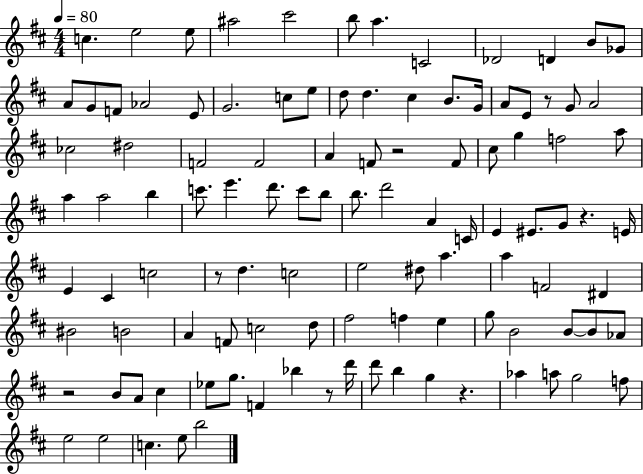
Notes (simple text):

C5/q. E5/h E5/e A#5/h C#6/h B5/e A5/q. C4/h Db4/h D4/q B4/e Gb4/e A4/e G4/e F4/e Ab4/h E4/e G4/h. C5/e E5/e D5/e D5/q. C#5/q B4/e. G4/s A4/e E4/e R/e G4/e A4/h Cb5/h D#5/h F4/h F4/h A4/q F4/e R/h F4/e C#5/e G5/q F5/h A5/e A5/q A5/h B5/q C6/e. E6/q. D6/e. C6/e B5/e B5/e. D6/h A4/q C4/s E4/q E#4/e. G4/e R/q. E4/s E4/q C#4/q C5/h R/e D5/q. C5/h E5/h D#5/e A5/q. A5/q F4/h D#4/q B#4/h B4/h A4/q F4/e C5/h D5/e F#5/h F5/q E5/q G5/e B4/h B4/e B4/e Ab4/e R/h B4/e A4/e C#5/q Eb5/e G5/e. F4/q Bb5/q R/e D6/s D6/e B5/q G5/q R/q. Ab5/q A5/e G5/h F5/e E5/h E5/h C5/q. E5/e B5/h